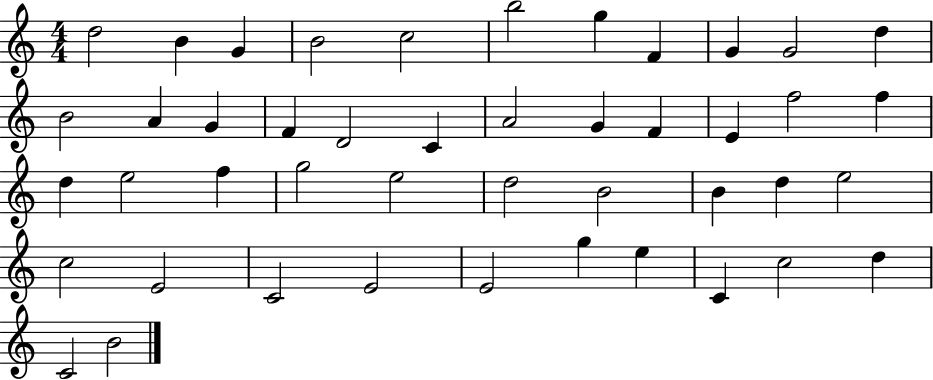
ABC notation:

X:1
T:
M:4/4
L:1/8
K:C
d4 B2 G2 | B4 c4 | b4 g2 F2 | G2 G4 d2 |
B4 A2 G2 | F2 D4 C2 | A4 G2 F2 | E2 f4 f2 |
d2 e4 f2 | g4 e4 | d4 B4 | B2 d2 e4 |
c4 E4 | C4 E4 | E4 g2 e2 | C2 c4 d2 |
C4 B4 |]